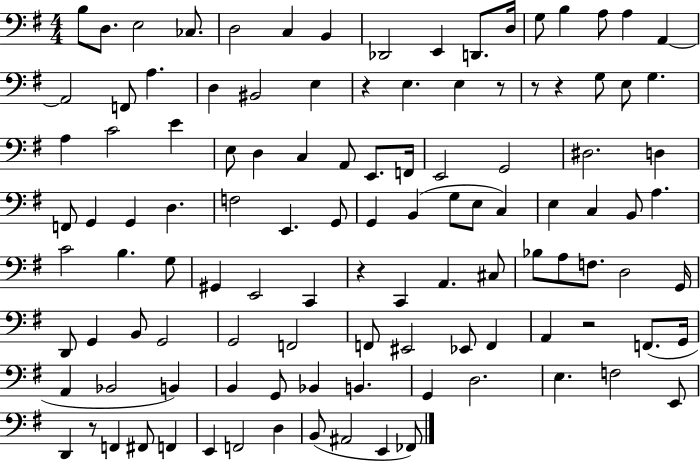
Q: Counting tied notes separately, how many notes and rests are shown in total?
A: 113